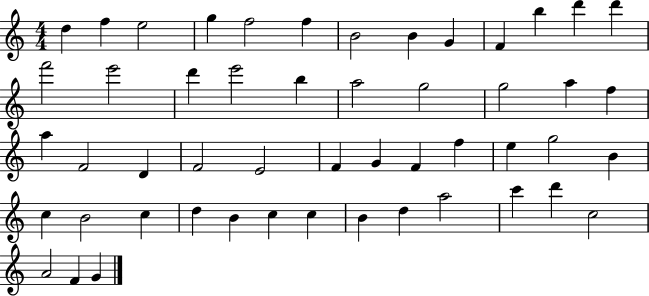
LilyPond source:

{
  \clef treble
  \numericTimeSignature
  \time 4/4
  \key c \major
  d''4 f''4 e''2 | g''4 f''2 f''4 | b'2 b'4 g'4 | f'4 b''4 d'''4 d'''4 | \break f'''2 e'''2 | d'''4 e'''2 b''4 | a''2 g''2 | g''2 a''4 f''4 | \break a''4 f'2 d'4 | f'2 e'2 | f'4 g'4 f'4 f''4 | e''4 g''2 b'4 | \break c''4 b'2 c''4 | d''4 b'4 c''4 c''4 | b'4 d''4 a''2 | c'''4 d'''4 c''2 | \break a'2 f'4 g'4 | \bar "|."
}